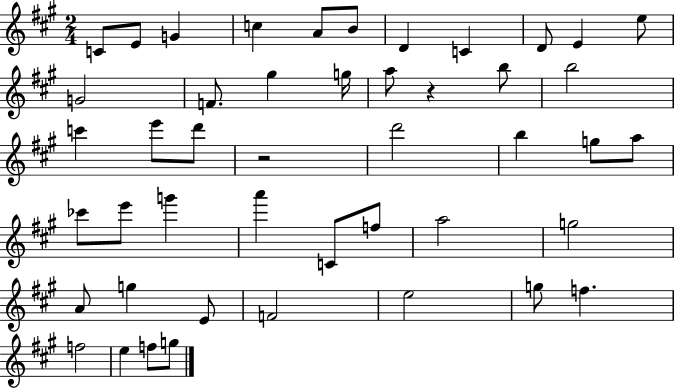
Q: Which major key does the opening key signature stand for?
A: A major